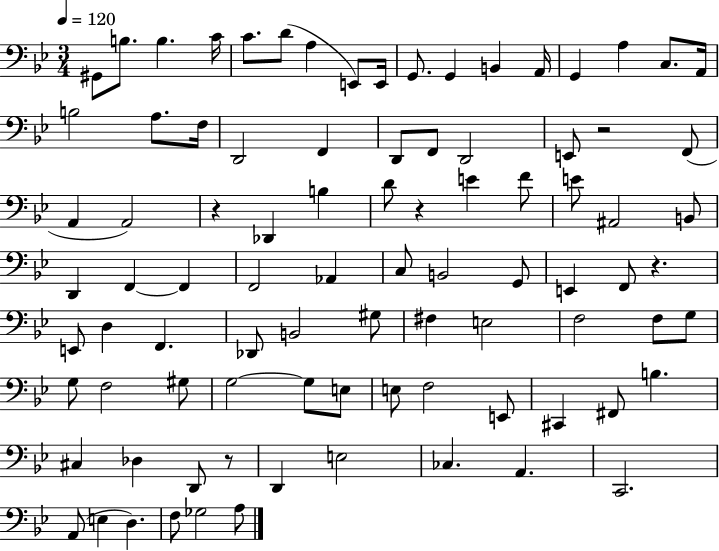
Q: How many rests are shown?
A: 5